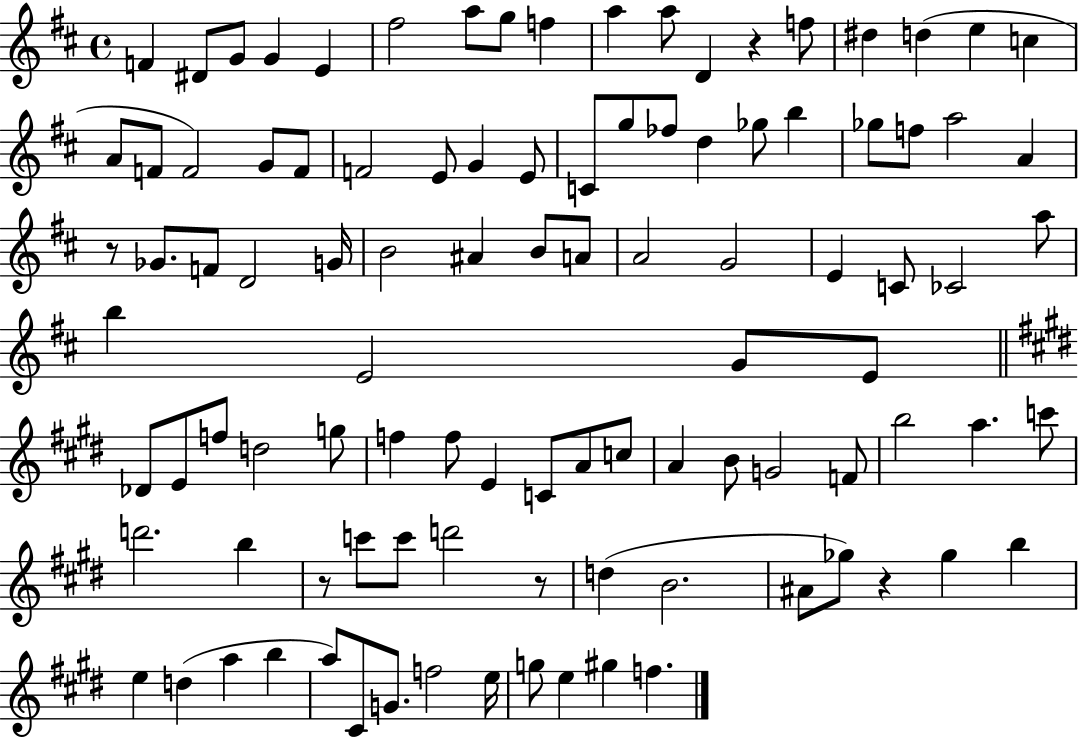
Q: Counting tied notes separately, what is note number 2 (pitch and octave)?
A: D#4